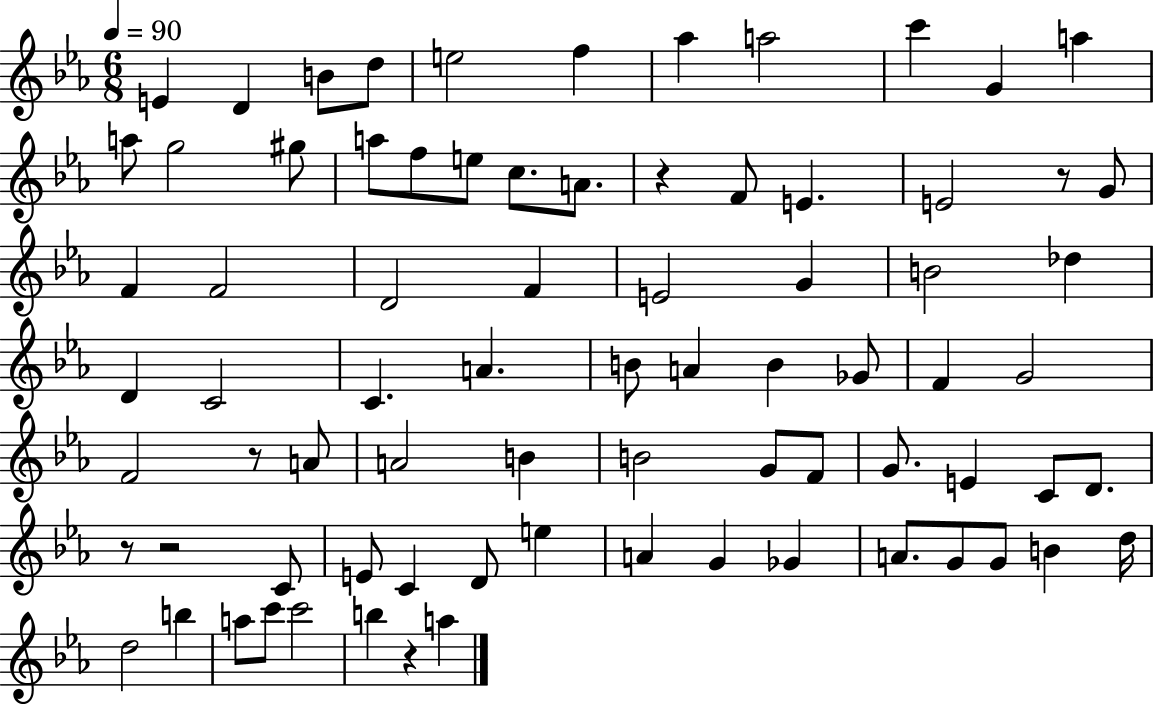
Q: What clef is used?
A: treble